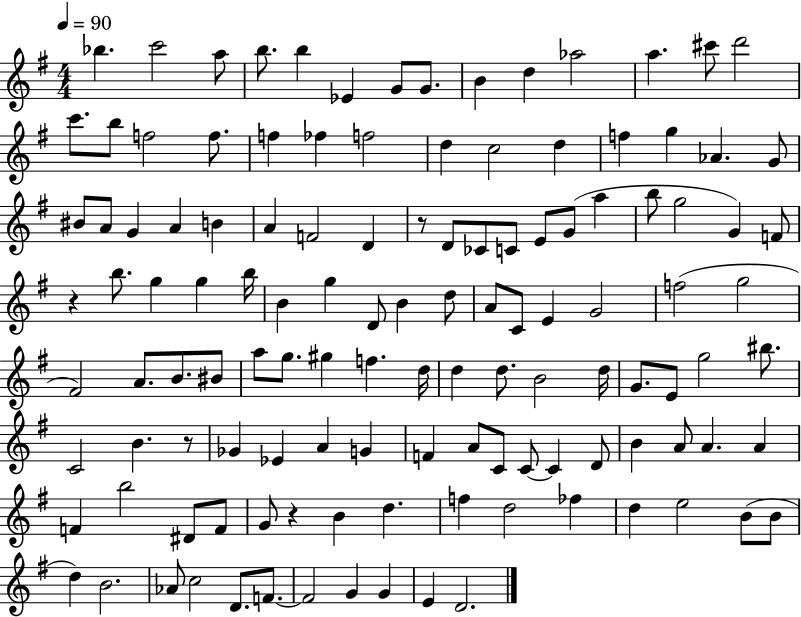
Bb5/q. C6/h A5/e B5/e. B5/q Eb4/q G4/e G4/e. B4/q D5/q Ab5/h A5/q. C#6/e D6/h C6/e. B5/e F5/h F5/e. F5/q Fb5/q F5/h D5/q C5/h D5/q F5/q G5/q Ab4/q. G4/e B#4/e A4/e G4/q A4/q B4/q A4/q F4/h D4/q R/e D4/e Cb4/e C4/e E4/e G4/e A5/q B5/e G5/h G4/q F4/e R/q B5/e. G5/q G5/q B5/s B4/q G5/q D4/e B4/q D5/e A4/e C4/e E4/q G4/h F5/h G5/h F#4/h A4/e. B4/e. B#4/e A5/e G5/e. G#5/q F5/q. D5/s D5/q D5/e. B4/h D5/s G4/e. E4/e G5/h B#5/e. C4/h B4/q. R/e Gb4/q Eb4/q A4/q G4/q F4/q A4/e C4/e C4/e C4/q D4/e B4/q A4/e A4/q. A4/q F4/q B5/h D#4/e F4/e G4/e R/q B4/q D5/q. F5/q D5/h Fb5/q D5/q E5/h B4/e B4/e D5/q B4/h. Ab4/e C5/h D4/e. F4/e. F4/h G4/q G4/q E4/q D4/h.